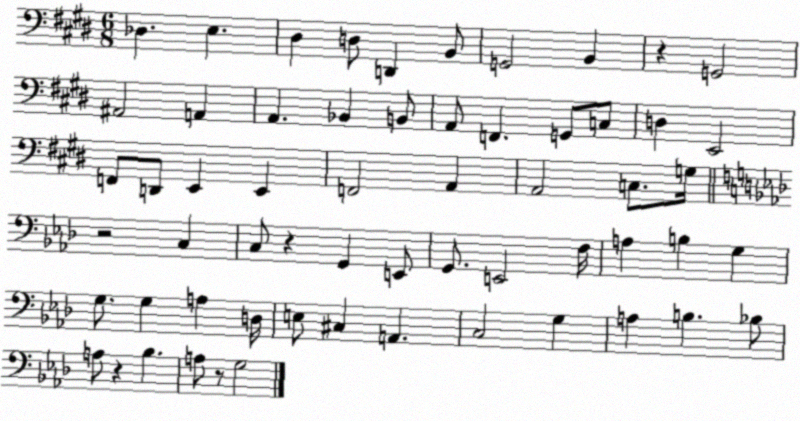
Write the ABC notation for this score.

X:1
T:
M:6/8
L:1/8
K:E clef=bass
_D,3 E,3 | D,2 =D, =D,,2 B,, | =G,,4 B,,2 | z2 =G,,4 |
^A,,4 =A,,2 | A,,3 _B,,2 =B,, | A,, =F,,3 =G,, =C, | =D,2 E,,4 |
=F,, =D,, E,,2 E,,2 | =F,,4 A,,2 | A,,4 =C,3/2 =G,/2 ||
K:Fm clef=bass
z4 C,2 | C, z2 G,,2 =E,, | G,,3/2 =E,,4 F,/2 | =A,2 =B,2 G,2 |
G,3/2 G,2 =A,2 =D,/2 | =E, ^C,2 =A,,3 | C,4 G,2 | =A,2 =B,3 _B, |
=A, z2 B,3 | =A, z G,4 |]